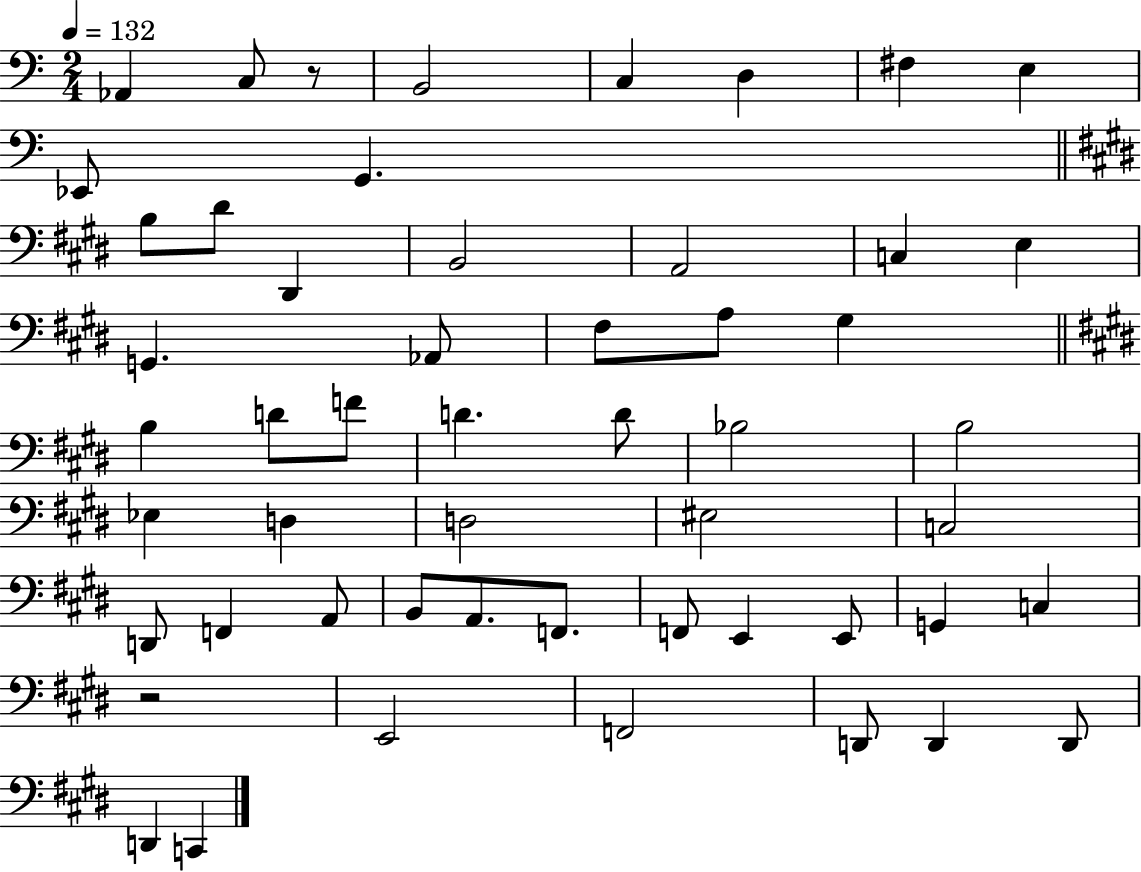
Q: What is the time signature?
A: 2/4